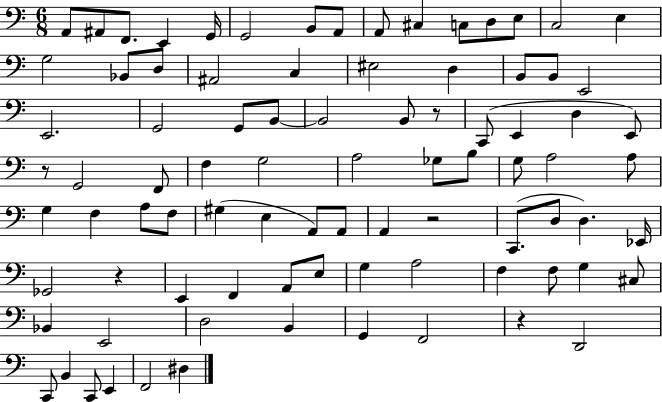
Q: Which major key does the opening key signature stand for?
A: C major